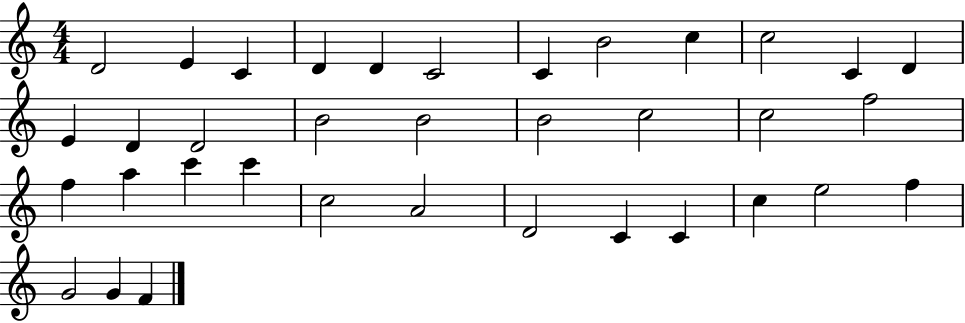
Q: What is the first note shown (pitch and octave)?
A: D4